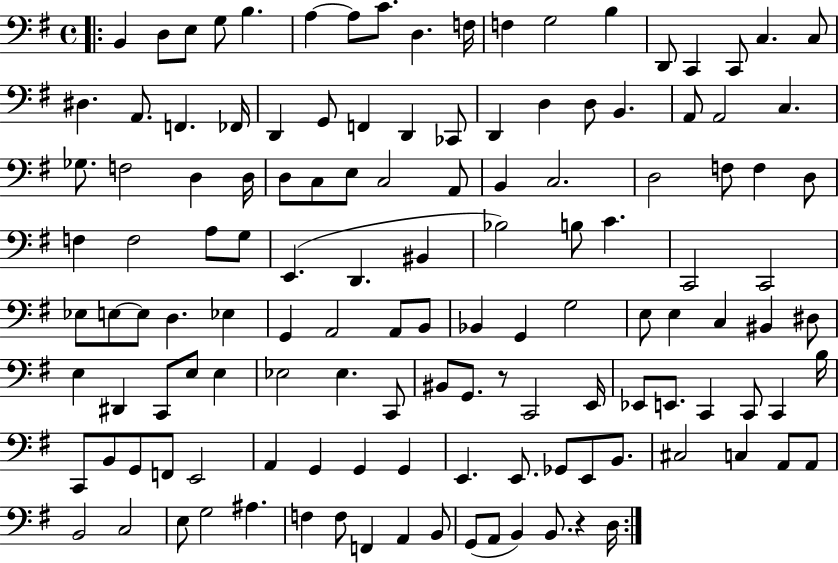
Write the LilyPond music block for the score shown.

{
  \clef bass
  \time 4/4
  \defaultTimeSignature
  \key g \major
  \repeat volta 2 { \bar ".|:" b,4 d8 e8 g8 b4. | a4~ a8 c'8. d4. f16 | f4 g2 b4 | d,8 c,4 c,8 c4. c8 | \break dis4. a,8. f,4. fes,16 | d,4 g,8 f,4 d,4 ces,8 | d,4 d4 d8 b,4. | a,8 a,2 c4. | \break ges8. f2 d4 d16 | d8 c8 e8 c2 a,8 | b,4 c2. | d2 f8 f4 d8 | \break f4 f2 a8 g8 | e,4.( d,4. bis,4 | bes2) b8 c'4. | c,2 c,2 | \break ees8 e8~ e8 d4. ees4 | g,4 a,2 a,8 b,8 | bes,4 g,4 g2 | e8 e4 c4 bis,4 dis8 | \break e4 dis,4 c,8 e8 e4 | ees2 ees4. c,8 | bis,8 g,8. r8 c,2 e,16 | ees,8 e,8. c,4 c,8 c,4 b16 | \break c,8 b,8 g,8 f,8 e,2 | a,4 g,4 g,4 g,4 | e,4. e,8. ges,8 e,8 b,8. | cis2 c4 a,8 a,8 | \break b,2 c2 | e8 g2 ais4. | f4 f8 f,4 a,4 b,8 | g,8( a,8 b,4) b,8. r4 d16 | \break }
}